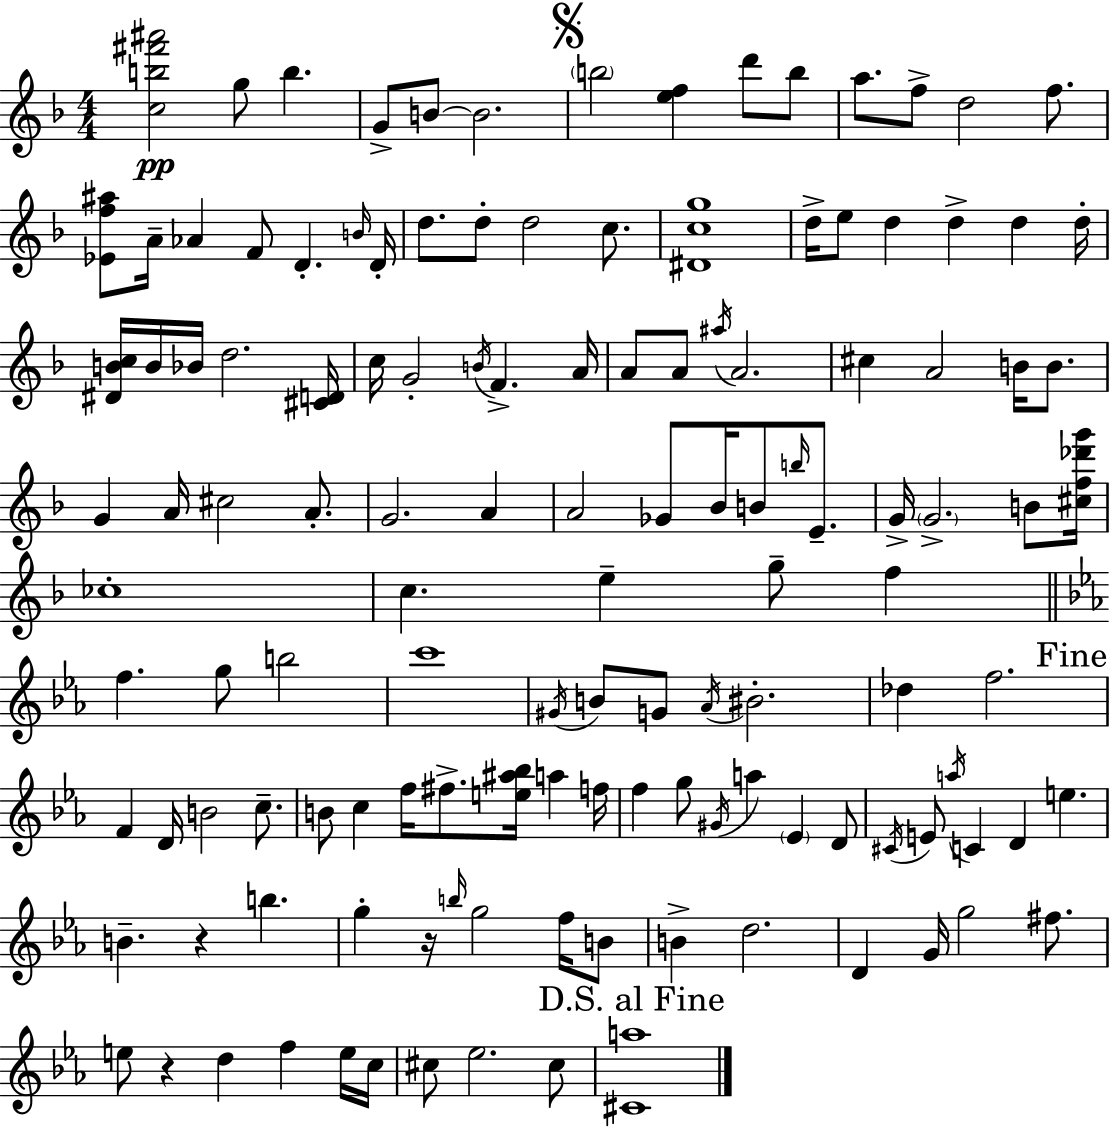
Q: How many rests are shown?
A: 3